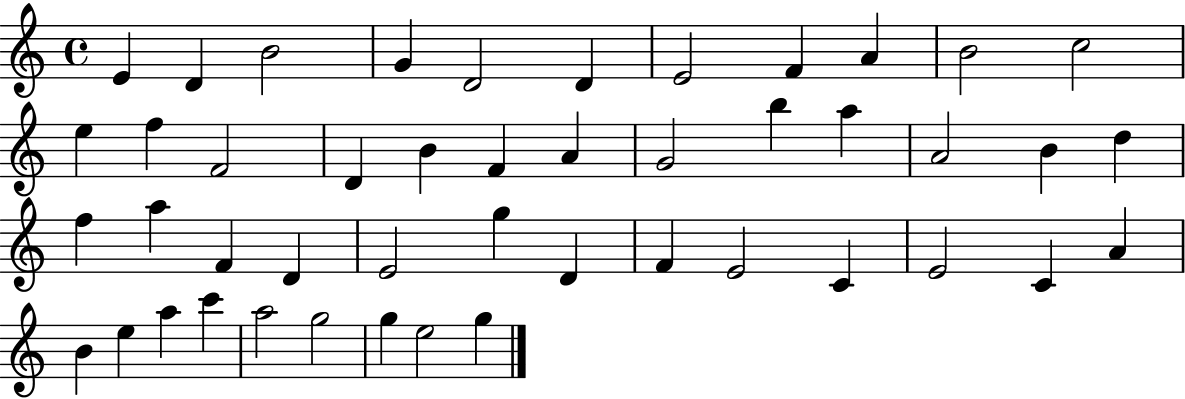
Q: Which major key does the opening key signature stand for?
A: C major